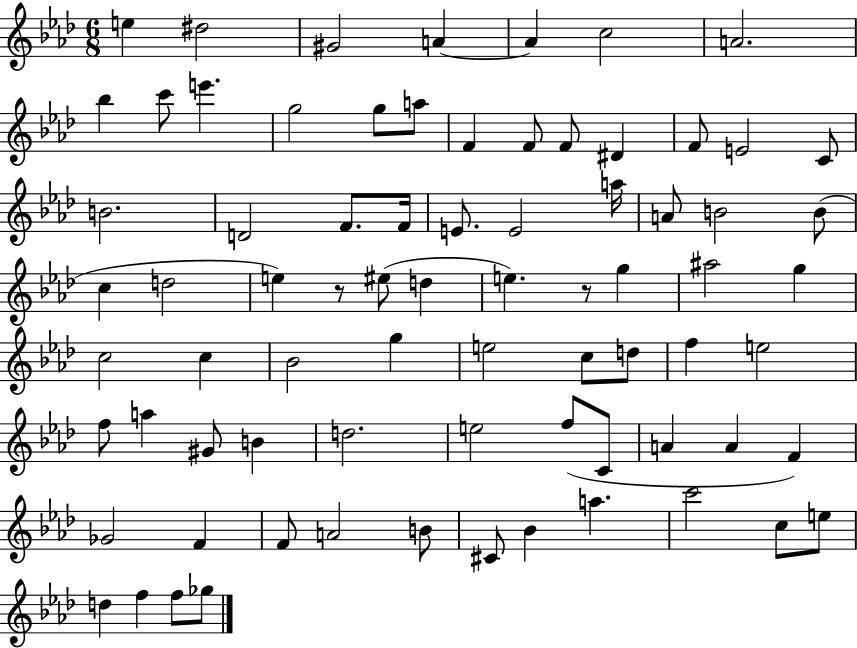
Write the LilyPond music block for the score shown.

{
  \clef treble
  \numericTimeSignature
  \time 6/8
  \key aes \major
  e''4 dis''2 | gis'2 a'4~ | a'4 c''2 | a'2. | \break bes''4 c'''8 e'''4. | g''2 g''8 a''8 | f'4 f'8 f'8 dis'4 | f'8 e'2 c'8 | \break b'2. | d'2 f'8. f'16 | e'8. e'2 a''16 | a'8 b'2 b'8( | \break c''4 d''2 | e''4) r8 eis''8( d''4 | e''4.) r8 g''4 | ais''2 g''4 | \break c''2 c''4 | bes'2 g''4 | e''2 c''8 d''8 | f''4 e''2 | \break f''8 a''4 gis'8 b'4 | d''2. | e''2 f''8( c'8 | a'4 a'4 f'4) | \break ges'2 f'4 | f'8 a'2 b'8 | cis'8 bes'4 a''4. | c'''2 c''8 e''8 | \break d''4 f''4 f''8 ges''8 | \bar "|."
}